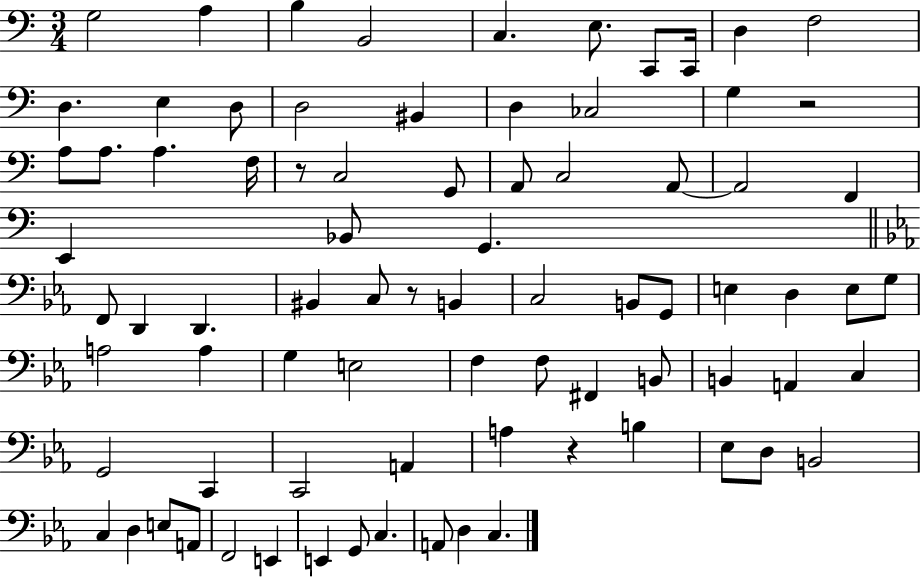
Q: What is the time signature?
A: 3/4